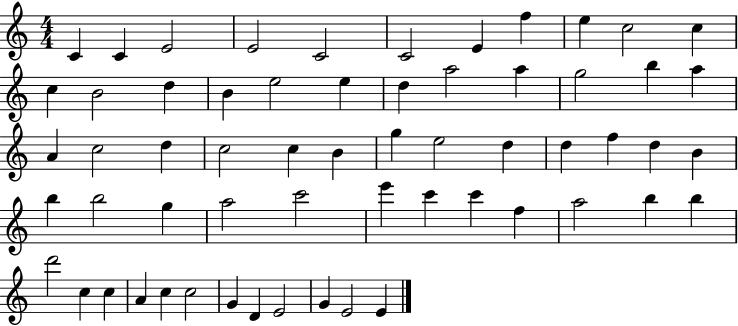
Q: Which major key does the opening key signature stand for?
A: C major